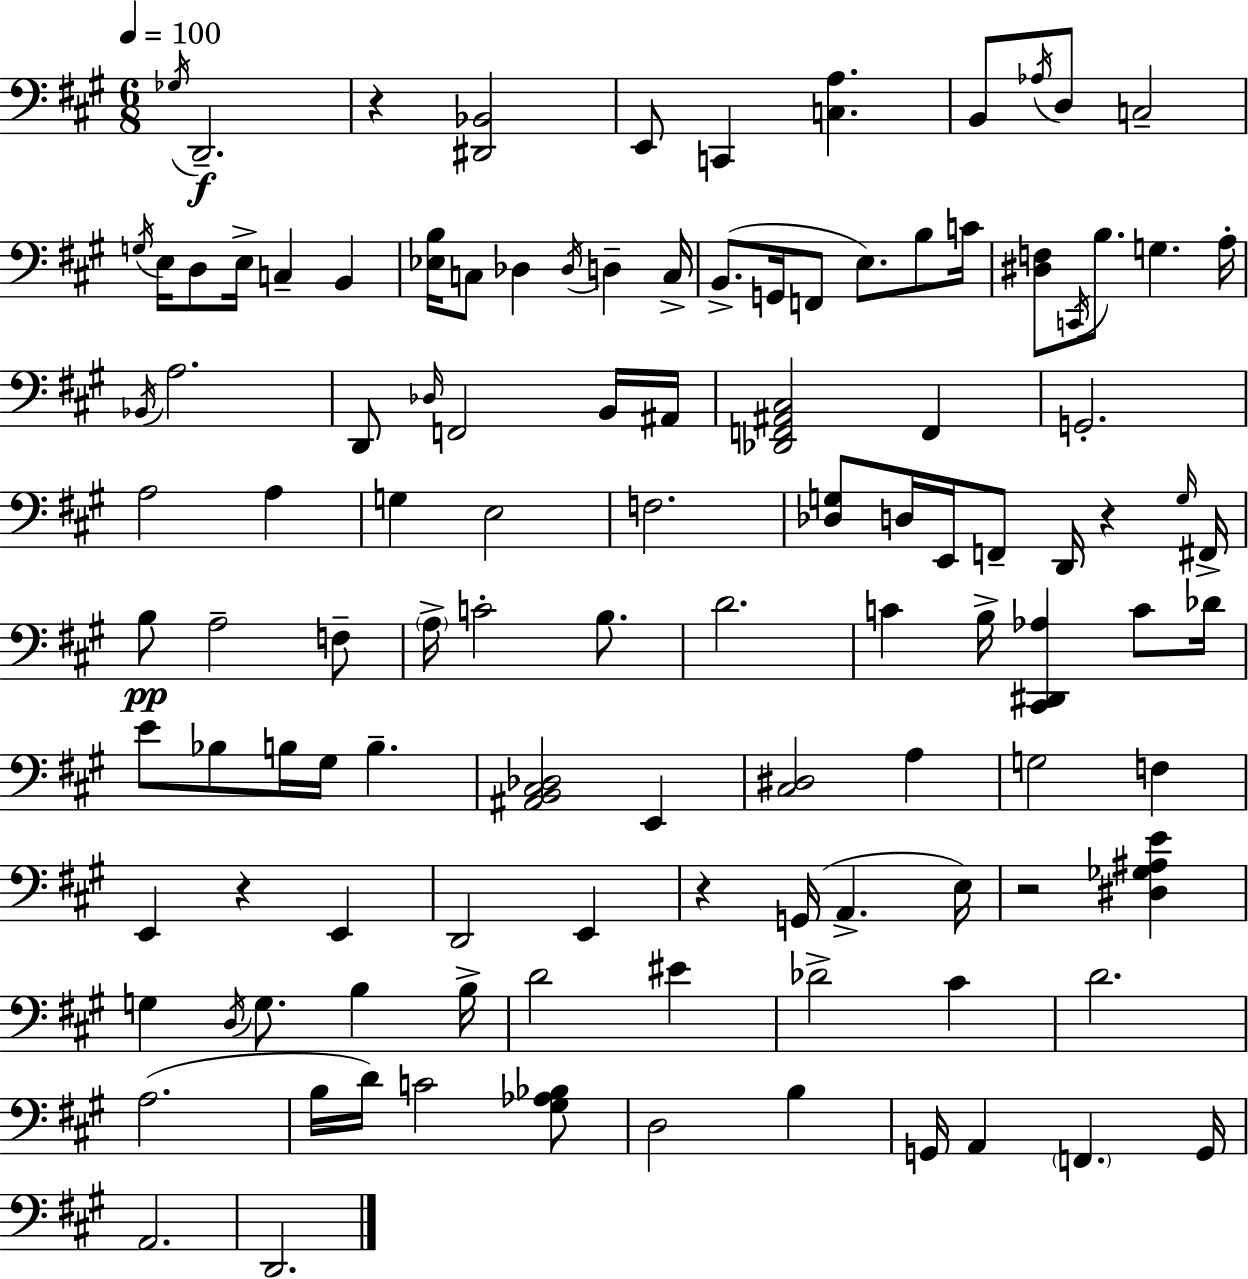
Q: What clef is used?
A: bass